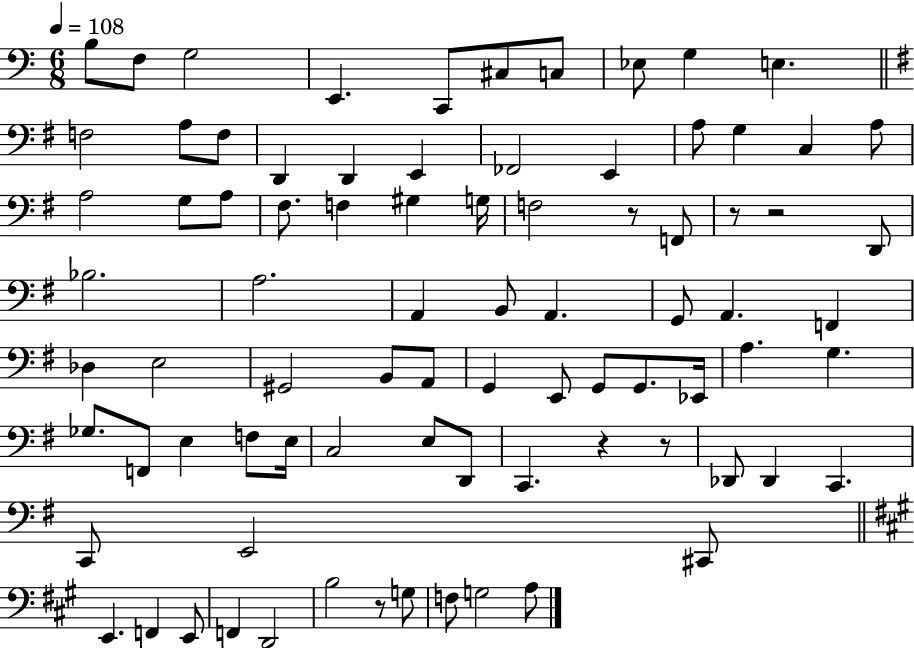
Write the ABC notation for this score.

X:1
T:
M:6/8
L:1/8
Q:1/4=108
K:C clef=bass
B, F, G,4 | E,,3 C,, ^C, =C, | _E, G,2 =E,3 ||
K:Em clef=bass
=F,4 A, =F, | D,,2 D,,2 E,,2 | _F,,4 E,,2 | A, G,2 C,2 A, |
A,4 G, A, | F,3/2 =F,2 ^G,2 =G,/2 | =F,4 z =F,, | z z4 D,, |
_B,6 | A,6 | A,,2 B,, A,,3 | G,, A,,3 =F,,2 |
_D,2 E,4 | ^G,,4 B,, A,, | G,,2 E,, G,, G,,3/2 _E,,/2 | A,3 G,3 |
_G,3/2 =F,, E,2 =F, E,/2 | C,4 E, D,, | C,,3 z2 z | _D,, _D,,2 C,,3 |
C,, E,,4 ^C,, ||
K:A clef=bass
E,,3 =F,,2 E,, | =F,,2 D,,4 | B,4 z =G, | =F, =G,4 A, |]